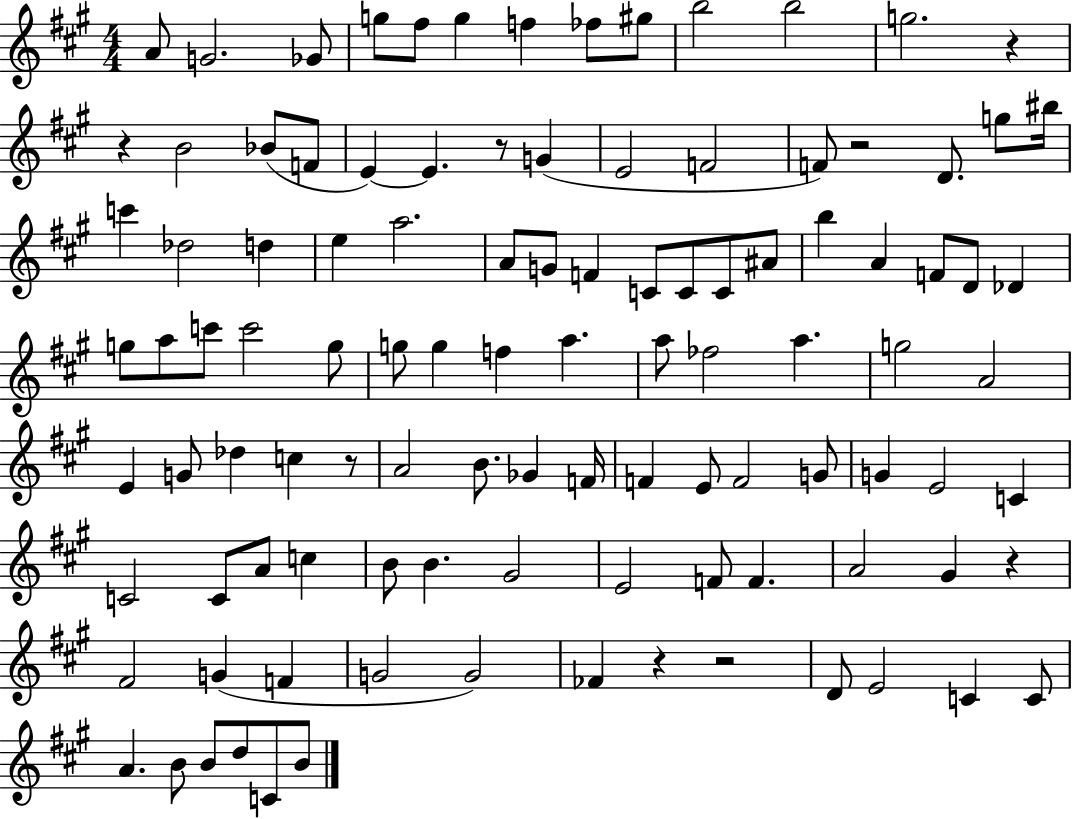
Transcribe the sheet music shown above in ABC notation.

X:1
T:
M:4/4
L:1/8
K:A
A =G6 _G | =g f =g2 =f2 _f ^g | b4 b4 | =g6 z2 |
z2 B4 (_B =F | E2-) E3 z (=G2 | E4 =F4 | =F) z4 D3/2 =g ^b/2 |
=c'2 _d4 =d2 | e2 a6 | A =G =F2 =C =C =C ^A | b2 A2 =F D _D2 |
=g a =c' =c'4 =g | =g =g2 =f2 a3 | a _f4 a3 | =g4 A4 |
E2 =G _d2 =c2 z | A4 B3/2 _G2 =F/2 | =F2 E =F4 =G | =G2 E4 =C2 |
=C4 =C A =c2 | B B3 G4 | E4 =F =F3 | A4 G2 z2 |
F4 (=G2 =F2 | =G4 =G4) | _F2 z2 z4 | D E4 =C2 =C |
A3 B B d =C B |]